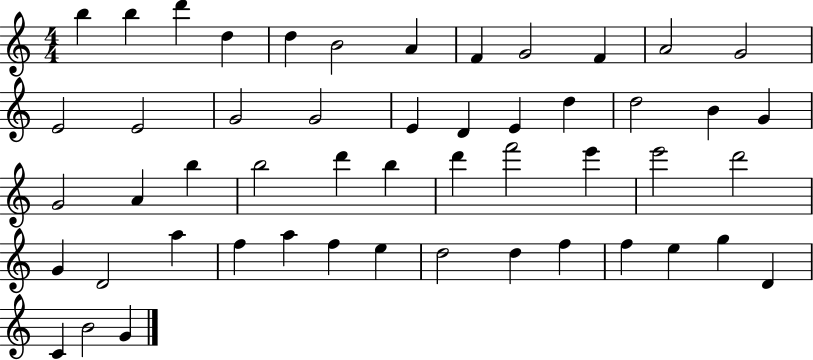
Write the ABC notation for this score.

X:1
T:
M:4/4
L:1/8
K:C
b2 b2 d'2 d2 | d2 B4 A2 | F2 G4 F2 | A4 G4 |
E4 E4 | G4 G4 | E2 D2 E2 d2 | d4 B2 G2 |
G4 A2 b2 | b4 d'2 b2 | d'2 f'4 e'2 | e'4 d'4 |
G2 D4 a2 | f2 a2 f2 e2 | d4 d2 f2 | f2 e2 g2 D2 |
C2 B4 G2 |]